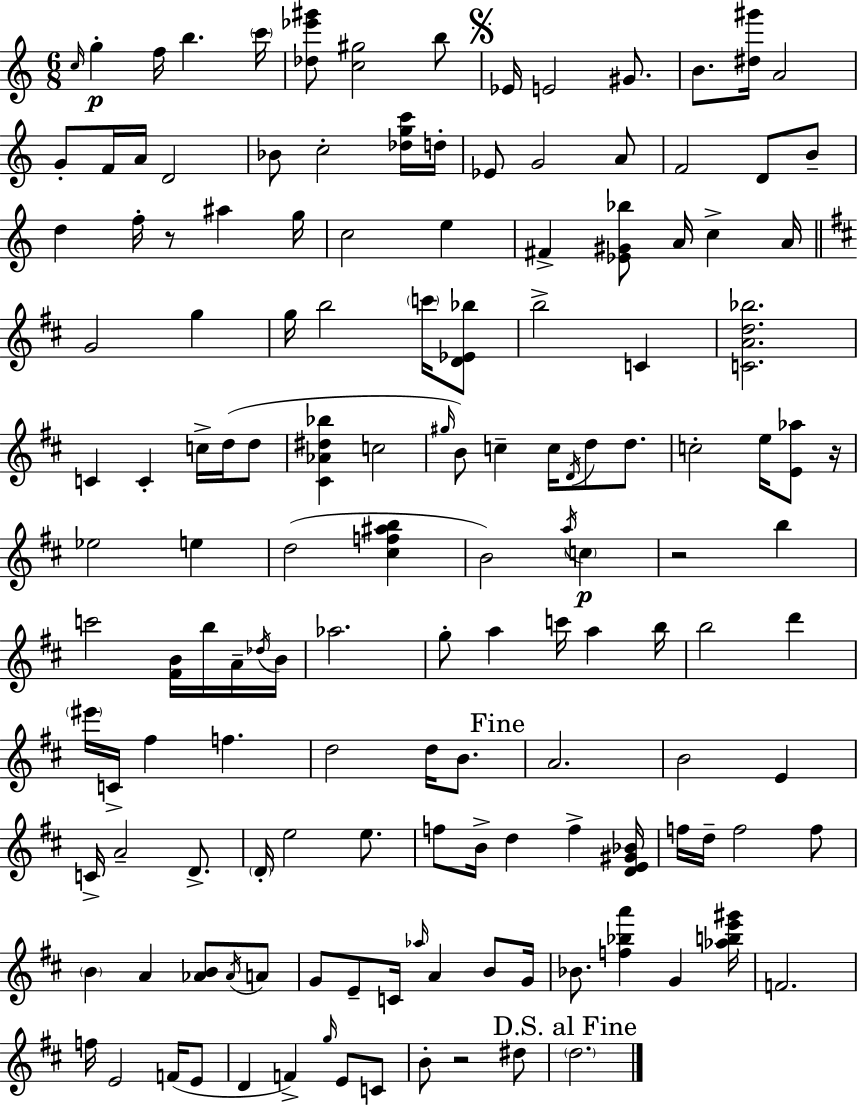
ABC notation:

X:1
T:
M:6/8
L:1/8
K:C
{c/2} !p!.g2 f/2 b3 c'/2 | [_d_e'^g'] [c^g]4 b !segno!| _E/2 =E4 ^G3/2 | B3/2 [^d^g']/2 A4 |
.G F/2 A/2 D4 | _B .c4 [_dgc']/2 .=d/2 | _E G4 A | F4 D !tenuto!B |
d2 .f/2 z ^a2 g/2 | c4 e2 | !accent!^F2 [_E^G_b] A/2 !accent!c2 A/2 ||
K:D
G4 g2 | g/2 b4 =c'/2 [D_E_b] | !accent!b4 =C2 | [=CAd_b]6 |
=C2 .=C2 !accent!=c/2 (d/2 d | [C_A^d_b]2 =c4 | {^g/2} B) !tenuto!=c2 =c/2 {/D/2} d d3/2 | .=c4 e/2 [E_a] z/2 |
_e4 =e2 | (d4 [c=f^ab]2 | B4) {/a/2} !p!=c2 | z4 b2 |
=c'4 [FB]/2 b/2 !tenuto!A/2 {/_d/2} B/2 | _a6 | .g a2 =c'/2 a2 b/2 | b4 d'2 |
^e'/2 !accent!=C/2 f2 =f3 | d4 d/2 B3/2 "^Fine"| A6 | B4 E2 |
!accent!=C/2 !tenuto!A4 !accent!D3/2 | .D/2 e4 e3/2 | =f !accent!B/2 d2 !accent!=f2 [DE^G_B]/2 | =f/2 !tenuto!d/2 =f4 =f |
B2 A2 [_AB] {/_A/2} =A | G !tenuto!E =C/2 {_a/2} =A2 B G/2 | _B3/2 [=f_ba']2 G2 [_a=be'^g']/2 | =F6 |
=f/2 E4 (=F/2 E | D2 !accent!=F2) {g/2} E =C | .B z4 ^d | d6 "^D.S. al Fine"|]